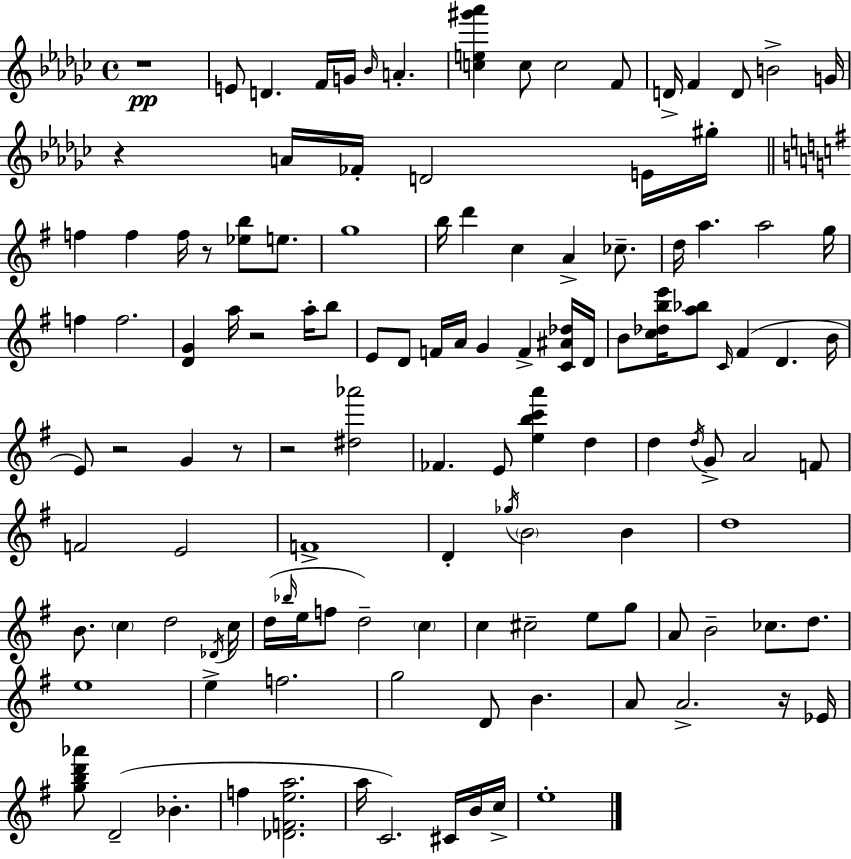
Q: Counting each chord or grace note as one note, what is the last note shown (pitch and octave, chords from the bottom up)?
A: E5